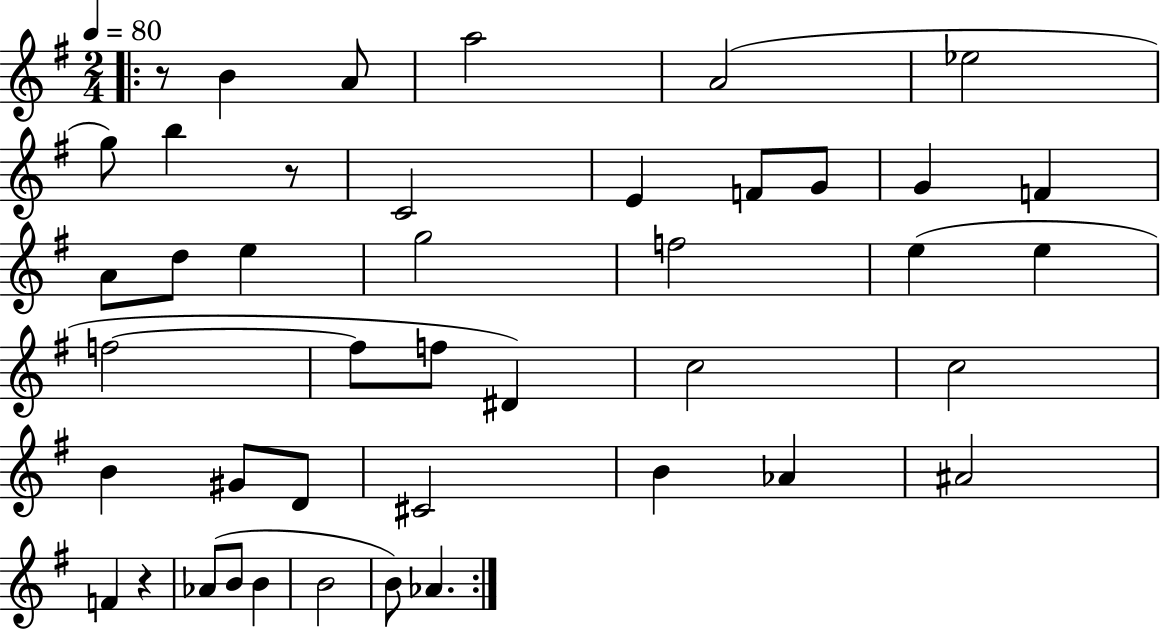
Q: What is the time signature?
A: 2/4